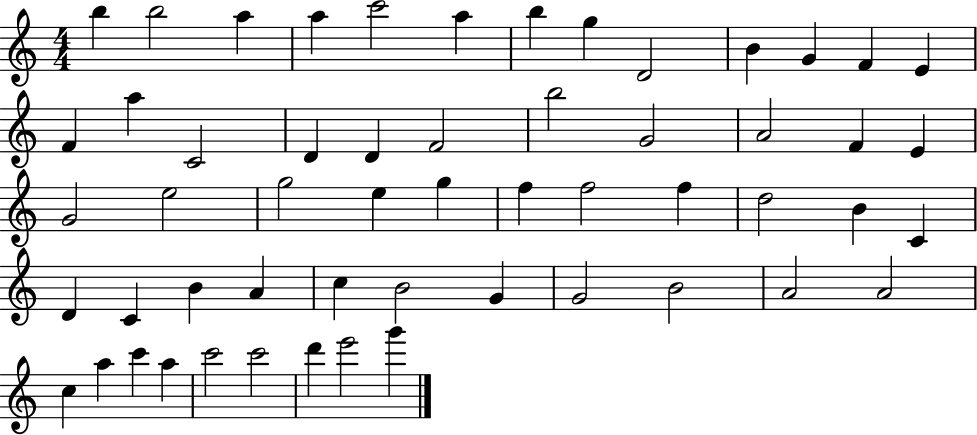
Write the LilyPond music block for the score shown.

{
  \clef treble
  \numericTimeSignature
  \time 4/4
  \key c \major
  b''4 b''2 a''4 | a''4 c'''2 a''4 | b''4 g''4 d'2 | b'4 g'4 f'4 e'4 | \break f'4 a''4 c'2 | d'4 d'4 f'2 | b''2 g'2 | a'2 f'4 e'4 | \break g'2 e''2 | g''2 e''4 g''4 | f''4 f''2 f''4 | d''2 b'4 c'4 | \break d'4 c'4 b'4 a'4 | c''4 b'2 g'4 | g'2 b'2 | a'2 a'2 | \break c''4 a''4 c'''4 a''4 | c'''2 c'''2 | d'''4 e'''2 g'''4 | \bar "|."
}